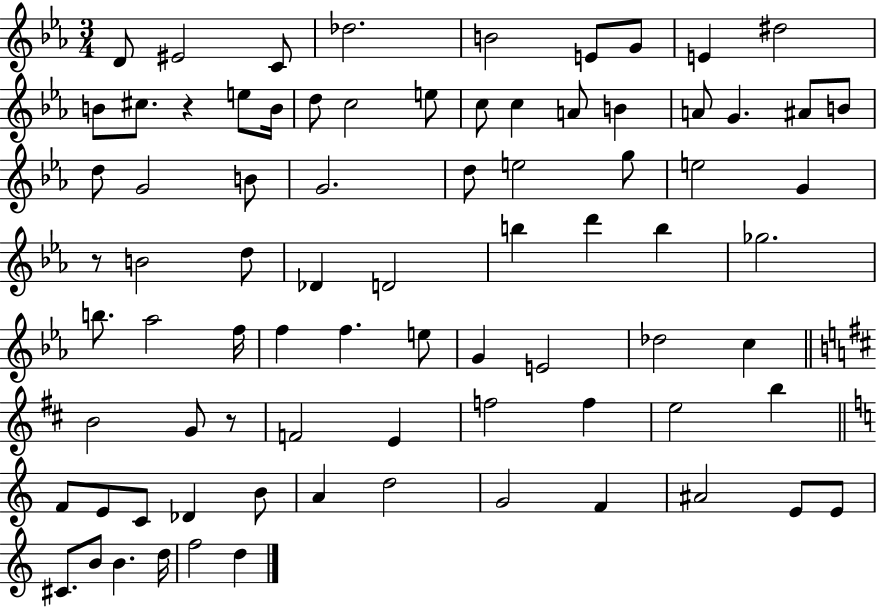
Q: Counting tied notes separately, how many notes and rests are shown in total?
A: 80